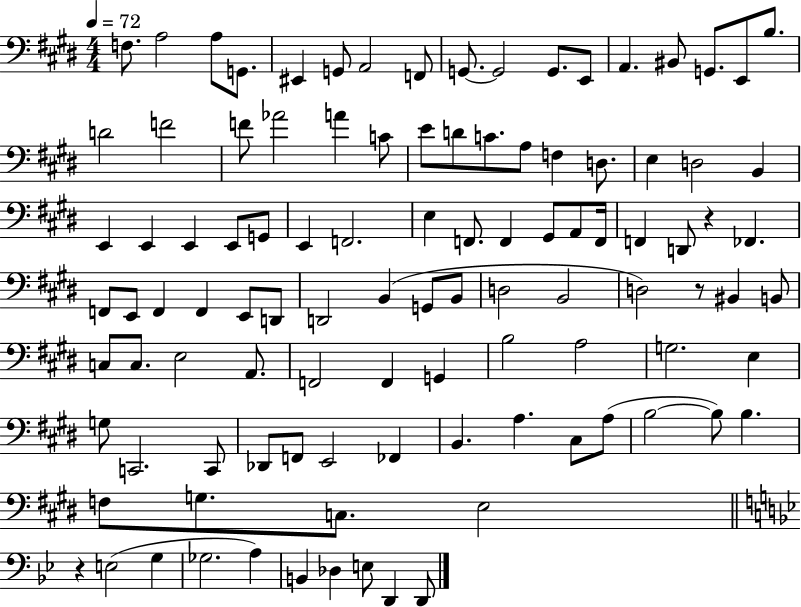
{
  \clef bass
  \numericTimeSignature
  \time 4/4
  \key e \major
  \tempo 4 = 72
  f8. a2 a8 g,8. | eis,4 g,8 a,2 f,8 | g,8.~ g,2 g,8. e,8 | a,4. bis,8 g,8. e,8 b8. | \break d'2 f'2 | f'8 aes'2 a'4 c'8 | e'8 d'8 c'8. a8 f4 d8. | e4 d2 b,4 | \break e,4 e,4 e,4 e,8 g,8 | e,4 f,2. | e4 f,8. f,4 gis,8 a,8 f,16 | f,4 d,8 r4 fes,4. | \break f,8 e,8 f,4 f,4 e,8 d,8 | d,2 b,4( g,8 b,8 | d2 b,2 | d2) r8 bis,4 b,8 | \break c8 c8. e2 a,8. | f,2 f,4 g,4 | b2 a2 | g2. e4 | \break g8 c,2. c,8 | des,8 f,8 e,2 fes,4 | b,4. a4. cis8 a8( | b2~ b8) b4. | \break f8 g8. c8. e2 | \bar "||" \break \key bes \major r4 e2( g4 | ges2. a4) | b,4 des4 e8 d,4 d,8 | \bar "|."
}